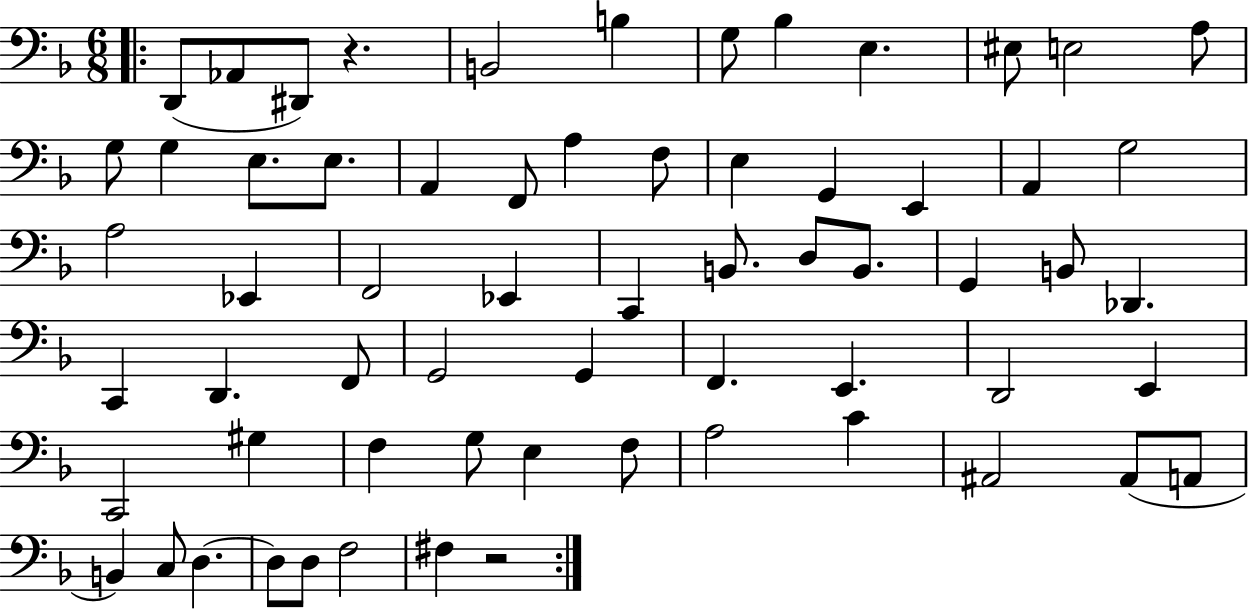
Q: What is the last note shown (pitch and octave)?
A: F#3